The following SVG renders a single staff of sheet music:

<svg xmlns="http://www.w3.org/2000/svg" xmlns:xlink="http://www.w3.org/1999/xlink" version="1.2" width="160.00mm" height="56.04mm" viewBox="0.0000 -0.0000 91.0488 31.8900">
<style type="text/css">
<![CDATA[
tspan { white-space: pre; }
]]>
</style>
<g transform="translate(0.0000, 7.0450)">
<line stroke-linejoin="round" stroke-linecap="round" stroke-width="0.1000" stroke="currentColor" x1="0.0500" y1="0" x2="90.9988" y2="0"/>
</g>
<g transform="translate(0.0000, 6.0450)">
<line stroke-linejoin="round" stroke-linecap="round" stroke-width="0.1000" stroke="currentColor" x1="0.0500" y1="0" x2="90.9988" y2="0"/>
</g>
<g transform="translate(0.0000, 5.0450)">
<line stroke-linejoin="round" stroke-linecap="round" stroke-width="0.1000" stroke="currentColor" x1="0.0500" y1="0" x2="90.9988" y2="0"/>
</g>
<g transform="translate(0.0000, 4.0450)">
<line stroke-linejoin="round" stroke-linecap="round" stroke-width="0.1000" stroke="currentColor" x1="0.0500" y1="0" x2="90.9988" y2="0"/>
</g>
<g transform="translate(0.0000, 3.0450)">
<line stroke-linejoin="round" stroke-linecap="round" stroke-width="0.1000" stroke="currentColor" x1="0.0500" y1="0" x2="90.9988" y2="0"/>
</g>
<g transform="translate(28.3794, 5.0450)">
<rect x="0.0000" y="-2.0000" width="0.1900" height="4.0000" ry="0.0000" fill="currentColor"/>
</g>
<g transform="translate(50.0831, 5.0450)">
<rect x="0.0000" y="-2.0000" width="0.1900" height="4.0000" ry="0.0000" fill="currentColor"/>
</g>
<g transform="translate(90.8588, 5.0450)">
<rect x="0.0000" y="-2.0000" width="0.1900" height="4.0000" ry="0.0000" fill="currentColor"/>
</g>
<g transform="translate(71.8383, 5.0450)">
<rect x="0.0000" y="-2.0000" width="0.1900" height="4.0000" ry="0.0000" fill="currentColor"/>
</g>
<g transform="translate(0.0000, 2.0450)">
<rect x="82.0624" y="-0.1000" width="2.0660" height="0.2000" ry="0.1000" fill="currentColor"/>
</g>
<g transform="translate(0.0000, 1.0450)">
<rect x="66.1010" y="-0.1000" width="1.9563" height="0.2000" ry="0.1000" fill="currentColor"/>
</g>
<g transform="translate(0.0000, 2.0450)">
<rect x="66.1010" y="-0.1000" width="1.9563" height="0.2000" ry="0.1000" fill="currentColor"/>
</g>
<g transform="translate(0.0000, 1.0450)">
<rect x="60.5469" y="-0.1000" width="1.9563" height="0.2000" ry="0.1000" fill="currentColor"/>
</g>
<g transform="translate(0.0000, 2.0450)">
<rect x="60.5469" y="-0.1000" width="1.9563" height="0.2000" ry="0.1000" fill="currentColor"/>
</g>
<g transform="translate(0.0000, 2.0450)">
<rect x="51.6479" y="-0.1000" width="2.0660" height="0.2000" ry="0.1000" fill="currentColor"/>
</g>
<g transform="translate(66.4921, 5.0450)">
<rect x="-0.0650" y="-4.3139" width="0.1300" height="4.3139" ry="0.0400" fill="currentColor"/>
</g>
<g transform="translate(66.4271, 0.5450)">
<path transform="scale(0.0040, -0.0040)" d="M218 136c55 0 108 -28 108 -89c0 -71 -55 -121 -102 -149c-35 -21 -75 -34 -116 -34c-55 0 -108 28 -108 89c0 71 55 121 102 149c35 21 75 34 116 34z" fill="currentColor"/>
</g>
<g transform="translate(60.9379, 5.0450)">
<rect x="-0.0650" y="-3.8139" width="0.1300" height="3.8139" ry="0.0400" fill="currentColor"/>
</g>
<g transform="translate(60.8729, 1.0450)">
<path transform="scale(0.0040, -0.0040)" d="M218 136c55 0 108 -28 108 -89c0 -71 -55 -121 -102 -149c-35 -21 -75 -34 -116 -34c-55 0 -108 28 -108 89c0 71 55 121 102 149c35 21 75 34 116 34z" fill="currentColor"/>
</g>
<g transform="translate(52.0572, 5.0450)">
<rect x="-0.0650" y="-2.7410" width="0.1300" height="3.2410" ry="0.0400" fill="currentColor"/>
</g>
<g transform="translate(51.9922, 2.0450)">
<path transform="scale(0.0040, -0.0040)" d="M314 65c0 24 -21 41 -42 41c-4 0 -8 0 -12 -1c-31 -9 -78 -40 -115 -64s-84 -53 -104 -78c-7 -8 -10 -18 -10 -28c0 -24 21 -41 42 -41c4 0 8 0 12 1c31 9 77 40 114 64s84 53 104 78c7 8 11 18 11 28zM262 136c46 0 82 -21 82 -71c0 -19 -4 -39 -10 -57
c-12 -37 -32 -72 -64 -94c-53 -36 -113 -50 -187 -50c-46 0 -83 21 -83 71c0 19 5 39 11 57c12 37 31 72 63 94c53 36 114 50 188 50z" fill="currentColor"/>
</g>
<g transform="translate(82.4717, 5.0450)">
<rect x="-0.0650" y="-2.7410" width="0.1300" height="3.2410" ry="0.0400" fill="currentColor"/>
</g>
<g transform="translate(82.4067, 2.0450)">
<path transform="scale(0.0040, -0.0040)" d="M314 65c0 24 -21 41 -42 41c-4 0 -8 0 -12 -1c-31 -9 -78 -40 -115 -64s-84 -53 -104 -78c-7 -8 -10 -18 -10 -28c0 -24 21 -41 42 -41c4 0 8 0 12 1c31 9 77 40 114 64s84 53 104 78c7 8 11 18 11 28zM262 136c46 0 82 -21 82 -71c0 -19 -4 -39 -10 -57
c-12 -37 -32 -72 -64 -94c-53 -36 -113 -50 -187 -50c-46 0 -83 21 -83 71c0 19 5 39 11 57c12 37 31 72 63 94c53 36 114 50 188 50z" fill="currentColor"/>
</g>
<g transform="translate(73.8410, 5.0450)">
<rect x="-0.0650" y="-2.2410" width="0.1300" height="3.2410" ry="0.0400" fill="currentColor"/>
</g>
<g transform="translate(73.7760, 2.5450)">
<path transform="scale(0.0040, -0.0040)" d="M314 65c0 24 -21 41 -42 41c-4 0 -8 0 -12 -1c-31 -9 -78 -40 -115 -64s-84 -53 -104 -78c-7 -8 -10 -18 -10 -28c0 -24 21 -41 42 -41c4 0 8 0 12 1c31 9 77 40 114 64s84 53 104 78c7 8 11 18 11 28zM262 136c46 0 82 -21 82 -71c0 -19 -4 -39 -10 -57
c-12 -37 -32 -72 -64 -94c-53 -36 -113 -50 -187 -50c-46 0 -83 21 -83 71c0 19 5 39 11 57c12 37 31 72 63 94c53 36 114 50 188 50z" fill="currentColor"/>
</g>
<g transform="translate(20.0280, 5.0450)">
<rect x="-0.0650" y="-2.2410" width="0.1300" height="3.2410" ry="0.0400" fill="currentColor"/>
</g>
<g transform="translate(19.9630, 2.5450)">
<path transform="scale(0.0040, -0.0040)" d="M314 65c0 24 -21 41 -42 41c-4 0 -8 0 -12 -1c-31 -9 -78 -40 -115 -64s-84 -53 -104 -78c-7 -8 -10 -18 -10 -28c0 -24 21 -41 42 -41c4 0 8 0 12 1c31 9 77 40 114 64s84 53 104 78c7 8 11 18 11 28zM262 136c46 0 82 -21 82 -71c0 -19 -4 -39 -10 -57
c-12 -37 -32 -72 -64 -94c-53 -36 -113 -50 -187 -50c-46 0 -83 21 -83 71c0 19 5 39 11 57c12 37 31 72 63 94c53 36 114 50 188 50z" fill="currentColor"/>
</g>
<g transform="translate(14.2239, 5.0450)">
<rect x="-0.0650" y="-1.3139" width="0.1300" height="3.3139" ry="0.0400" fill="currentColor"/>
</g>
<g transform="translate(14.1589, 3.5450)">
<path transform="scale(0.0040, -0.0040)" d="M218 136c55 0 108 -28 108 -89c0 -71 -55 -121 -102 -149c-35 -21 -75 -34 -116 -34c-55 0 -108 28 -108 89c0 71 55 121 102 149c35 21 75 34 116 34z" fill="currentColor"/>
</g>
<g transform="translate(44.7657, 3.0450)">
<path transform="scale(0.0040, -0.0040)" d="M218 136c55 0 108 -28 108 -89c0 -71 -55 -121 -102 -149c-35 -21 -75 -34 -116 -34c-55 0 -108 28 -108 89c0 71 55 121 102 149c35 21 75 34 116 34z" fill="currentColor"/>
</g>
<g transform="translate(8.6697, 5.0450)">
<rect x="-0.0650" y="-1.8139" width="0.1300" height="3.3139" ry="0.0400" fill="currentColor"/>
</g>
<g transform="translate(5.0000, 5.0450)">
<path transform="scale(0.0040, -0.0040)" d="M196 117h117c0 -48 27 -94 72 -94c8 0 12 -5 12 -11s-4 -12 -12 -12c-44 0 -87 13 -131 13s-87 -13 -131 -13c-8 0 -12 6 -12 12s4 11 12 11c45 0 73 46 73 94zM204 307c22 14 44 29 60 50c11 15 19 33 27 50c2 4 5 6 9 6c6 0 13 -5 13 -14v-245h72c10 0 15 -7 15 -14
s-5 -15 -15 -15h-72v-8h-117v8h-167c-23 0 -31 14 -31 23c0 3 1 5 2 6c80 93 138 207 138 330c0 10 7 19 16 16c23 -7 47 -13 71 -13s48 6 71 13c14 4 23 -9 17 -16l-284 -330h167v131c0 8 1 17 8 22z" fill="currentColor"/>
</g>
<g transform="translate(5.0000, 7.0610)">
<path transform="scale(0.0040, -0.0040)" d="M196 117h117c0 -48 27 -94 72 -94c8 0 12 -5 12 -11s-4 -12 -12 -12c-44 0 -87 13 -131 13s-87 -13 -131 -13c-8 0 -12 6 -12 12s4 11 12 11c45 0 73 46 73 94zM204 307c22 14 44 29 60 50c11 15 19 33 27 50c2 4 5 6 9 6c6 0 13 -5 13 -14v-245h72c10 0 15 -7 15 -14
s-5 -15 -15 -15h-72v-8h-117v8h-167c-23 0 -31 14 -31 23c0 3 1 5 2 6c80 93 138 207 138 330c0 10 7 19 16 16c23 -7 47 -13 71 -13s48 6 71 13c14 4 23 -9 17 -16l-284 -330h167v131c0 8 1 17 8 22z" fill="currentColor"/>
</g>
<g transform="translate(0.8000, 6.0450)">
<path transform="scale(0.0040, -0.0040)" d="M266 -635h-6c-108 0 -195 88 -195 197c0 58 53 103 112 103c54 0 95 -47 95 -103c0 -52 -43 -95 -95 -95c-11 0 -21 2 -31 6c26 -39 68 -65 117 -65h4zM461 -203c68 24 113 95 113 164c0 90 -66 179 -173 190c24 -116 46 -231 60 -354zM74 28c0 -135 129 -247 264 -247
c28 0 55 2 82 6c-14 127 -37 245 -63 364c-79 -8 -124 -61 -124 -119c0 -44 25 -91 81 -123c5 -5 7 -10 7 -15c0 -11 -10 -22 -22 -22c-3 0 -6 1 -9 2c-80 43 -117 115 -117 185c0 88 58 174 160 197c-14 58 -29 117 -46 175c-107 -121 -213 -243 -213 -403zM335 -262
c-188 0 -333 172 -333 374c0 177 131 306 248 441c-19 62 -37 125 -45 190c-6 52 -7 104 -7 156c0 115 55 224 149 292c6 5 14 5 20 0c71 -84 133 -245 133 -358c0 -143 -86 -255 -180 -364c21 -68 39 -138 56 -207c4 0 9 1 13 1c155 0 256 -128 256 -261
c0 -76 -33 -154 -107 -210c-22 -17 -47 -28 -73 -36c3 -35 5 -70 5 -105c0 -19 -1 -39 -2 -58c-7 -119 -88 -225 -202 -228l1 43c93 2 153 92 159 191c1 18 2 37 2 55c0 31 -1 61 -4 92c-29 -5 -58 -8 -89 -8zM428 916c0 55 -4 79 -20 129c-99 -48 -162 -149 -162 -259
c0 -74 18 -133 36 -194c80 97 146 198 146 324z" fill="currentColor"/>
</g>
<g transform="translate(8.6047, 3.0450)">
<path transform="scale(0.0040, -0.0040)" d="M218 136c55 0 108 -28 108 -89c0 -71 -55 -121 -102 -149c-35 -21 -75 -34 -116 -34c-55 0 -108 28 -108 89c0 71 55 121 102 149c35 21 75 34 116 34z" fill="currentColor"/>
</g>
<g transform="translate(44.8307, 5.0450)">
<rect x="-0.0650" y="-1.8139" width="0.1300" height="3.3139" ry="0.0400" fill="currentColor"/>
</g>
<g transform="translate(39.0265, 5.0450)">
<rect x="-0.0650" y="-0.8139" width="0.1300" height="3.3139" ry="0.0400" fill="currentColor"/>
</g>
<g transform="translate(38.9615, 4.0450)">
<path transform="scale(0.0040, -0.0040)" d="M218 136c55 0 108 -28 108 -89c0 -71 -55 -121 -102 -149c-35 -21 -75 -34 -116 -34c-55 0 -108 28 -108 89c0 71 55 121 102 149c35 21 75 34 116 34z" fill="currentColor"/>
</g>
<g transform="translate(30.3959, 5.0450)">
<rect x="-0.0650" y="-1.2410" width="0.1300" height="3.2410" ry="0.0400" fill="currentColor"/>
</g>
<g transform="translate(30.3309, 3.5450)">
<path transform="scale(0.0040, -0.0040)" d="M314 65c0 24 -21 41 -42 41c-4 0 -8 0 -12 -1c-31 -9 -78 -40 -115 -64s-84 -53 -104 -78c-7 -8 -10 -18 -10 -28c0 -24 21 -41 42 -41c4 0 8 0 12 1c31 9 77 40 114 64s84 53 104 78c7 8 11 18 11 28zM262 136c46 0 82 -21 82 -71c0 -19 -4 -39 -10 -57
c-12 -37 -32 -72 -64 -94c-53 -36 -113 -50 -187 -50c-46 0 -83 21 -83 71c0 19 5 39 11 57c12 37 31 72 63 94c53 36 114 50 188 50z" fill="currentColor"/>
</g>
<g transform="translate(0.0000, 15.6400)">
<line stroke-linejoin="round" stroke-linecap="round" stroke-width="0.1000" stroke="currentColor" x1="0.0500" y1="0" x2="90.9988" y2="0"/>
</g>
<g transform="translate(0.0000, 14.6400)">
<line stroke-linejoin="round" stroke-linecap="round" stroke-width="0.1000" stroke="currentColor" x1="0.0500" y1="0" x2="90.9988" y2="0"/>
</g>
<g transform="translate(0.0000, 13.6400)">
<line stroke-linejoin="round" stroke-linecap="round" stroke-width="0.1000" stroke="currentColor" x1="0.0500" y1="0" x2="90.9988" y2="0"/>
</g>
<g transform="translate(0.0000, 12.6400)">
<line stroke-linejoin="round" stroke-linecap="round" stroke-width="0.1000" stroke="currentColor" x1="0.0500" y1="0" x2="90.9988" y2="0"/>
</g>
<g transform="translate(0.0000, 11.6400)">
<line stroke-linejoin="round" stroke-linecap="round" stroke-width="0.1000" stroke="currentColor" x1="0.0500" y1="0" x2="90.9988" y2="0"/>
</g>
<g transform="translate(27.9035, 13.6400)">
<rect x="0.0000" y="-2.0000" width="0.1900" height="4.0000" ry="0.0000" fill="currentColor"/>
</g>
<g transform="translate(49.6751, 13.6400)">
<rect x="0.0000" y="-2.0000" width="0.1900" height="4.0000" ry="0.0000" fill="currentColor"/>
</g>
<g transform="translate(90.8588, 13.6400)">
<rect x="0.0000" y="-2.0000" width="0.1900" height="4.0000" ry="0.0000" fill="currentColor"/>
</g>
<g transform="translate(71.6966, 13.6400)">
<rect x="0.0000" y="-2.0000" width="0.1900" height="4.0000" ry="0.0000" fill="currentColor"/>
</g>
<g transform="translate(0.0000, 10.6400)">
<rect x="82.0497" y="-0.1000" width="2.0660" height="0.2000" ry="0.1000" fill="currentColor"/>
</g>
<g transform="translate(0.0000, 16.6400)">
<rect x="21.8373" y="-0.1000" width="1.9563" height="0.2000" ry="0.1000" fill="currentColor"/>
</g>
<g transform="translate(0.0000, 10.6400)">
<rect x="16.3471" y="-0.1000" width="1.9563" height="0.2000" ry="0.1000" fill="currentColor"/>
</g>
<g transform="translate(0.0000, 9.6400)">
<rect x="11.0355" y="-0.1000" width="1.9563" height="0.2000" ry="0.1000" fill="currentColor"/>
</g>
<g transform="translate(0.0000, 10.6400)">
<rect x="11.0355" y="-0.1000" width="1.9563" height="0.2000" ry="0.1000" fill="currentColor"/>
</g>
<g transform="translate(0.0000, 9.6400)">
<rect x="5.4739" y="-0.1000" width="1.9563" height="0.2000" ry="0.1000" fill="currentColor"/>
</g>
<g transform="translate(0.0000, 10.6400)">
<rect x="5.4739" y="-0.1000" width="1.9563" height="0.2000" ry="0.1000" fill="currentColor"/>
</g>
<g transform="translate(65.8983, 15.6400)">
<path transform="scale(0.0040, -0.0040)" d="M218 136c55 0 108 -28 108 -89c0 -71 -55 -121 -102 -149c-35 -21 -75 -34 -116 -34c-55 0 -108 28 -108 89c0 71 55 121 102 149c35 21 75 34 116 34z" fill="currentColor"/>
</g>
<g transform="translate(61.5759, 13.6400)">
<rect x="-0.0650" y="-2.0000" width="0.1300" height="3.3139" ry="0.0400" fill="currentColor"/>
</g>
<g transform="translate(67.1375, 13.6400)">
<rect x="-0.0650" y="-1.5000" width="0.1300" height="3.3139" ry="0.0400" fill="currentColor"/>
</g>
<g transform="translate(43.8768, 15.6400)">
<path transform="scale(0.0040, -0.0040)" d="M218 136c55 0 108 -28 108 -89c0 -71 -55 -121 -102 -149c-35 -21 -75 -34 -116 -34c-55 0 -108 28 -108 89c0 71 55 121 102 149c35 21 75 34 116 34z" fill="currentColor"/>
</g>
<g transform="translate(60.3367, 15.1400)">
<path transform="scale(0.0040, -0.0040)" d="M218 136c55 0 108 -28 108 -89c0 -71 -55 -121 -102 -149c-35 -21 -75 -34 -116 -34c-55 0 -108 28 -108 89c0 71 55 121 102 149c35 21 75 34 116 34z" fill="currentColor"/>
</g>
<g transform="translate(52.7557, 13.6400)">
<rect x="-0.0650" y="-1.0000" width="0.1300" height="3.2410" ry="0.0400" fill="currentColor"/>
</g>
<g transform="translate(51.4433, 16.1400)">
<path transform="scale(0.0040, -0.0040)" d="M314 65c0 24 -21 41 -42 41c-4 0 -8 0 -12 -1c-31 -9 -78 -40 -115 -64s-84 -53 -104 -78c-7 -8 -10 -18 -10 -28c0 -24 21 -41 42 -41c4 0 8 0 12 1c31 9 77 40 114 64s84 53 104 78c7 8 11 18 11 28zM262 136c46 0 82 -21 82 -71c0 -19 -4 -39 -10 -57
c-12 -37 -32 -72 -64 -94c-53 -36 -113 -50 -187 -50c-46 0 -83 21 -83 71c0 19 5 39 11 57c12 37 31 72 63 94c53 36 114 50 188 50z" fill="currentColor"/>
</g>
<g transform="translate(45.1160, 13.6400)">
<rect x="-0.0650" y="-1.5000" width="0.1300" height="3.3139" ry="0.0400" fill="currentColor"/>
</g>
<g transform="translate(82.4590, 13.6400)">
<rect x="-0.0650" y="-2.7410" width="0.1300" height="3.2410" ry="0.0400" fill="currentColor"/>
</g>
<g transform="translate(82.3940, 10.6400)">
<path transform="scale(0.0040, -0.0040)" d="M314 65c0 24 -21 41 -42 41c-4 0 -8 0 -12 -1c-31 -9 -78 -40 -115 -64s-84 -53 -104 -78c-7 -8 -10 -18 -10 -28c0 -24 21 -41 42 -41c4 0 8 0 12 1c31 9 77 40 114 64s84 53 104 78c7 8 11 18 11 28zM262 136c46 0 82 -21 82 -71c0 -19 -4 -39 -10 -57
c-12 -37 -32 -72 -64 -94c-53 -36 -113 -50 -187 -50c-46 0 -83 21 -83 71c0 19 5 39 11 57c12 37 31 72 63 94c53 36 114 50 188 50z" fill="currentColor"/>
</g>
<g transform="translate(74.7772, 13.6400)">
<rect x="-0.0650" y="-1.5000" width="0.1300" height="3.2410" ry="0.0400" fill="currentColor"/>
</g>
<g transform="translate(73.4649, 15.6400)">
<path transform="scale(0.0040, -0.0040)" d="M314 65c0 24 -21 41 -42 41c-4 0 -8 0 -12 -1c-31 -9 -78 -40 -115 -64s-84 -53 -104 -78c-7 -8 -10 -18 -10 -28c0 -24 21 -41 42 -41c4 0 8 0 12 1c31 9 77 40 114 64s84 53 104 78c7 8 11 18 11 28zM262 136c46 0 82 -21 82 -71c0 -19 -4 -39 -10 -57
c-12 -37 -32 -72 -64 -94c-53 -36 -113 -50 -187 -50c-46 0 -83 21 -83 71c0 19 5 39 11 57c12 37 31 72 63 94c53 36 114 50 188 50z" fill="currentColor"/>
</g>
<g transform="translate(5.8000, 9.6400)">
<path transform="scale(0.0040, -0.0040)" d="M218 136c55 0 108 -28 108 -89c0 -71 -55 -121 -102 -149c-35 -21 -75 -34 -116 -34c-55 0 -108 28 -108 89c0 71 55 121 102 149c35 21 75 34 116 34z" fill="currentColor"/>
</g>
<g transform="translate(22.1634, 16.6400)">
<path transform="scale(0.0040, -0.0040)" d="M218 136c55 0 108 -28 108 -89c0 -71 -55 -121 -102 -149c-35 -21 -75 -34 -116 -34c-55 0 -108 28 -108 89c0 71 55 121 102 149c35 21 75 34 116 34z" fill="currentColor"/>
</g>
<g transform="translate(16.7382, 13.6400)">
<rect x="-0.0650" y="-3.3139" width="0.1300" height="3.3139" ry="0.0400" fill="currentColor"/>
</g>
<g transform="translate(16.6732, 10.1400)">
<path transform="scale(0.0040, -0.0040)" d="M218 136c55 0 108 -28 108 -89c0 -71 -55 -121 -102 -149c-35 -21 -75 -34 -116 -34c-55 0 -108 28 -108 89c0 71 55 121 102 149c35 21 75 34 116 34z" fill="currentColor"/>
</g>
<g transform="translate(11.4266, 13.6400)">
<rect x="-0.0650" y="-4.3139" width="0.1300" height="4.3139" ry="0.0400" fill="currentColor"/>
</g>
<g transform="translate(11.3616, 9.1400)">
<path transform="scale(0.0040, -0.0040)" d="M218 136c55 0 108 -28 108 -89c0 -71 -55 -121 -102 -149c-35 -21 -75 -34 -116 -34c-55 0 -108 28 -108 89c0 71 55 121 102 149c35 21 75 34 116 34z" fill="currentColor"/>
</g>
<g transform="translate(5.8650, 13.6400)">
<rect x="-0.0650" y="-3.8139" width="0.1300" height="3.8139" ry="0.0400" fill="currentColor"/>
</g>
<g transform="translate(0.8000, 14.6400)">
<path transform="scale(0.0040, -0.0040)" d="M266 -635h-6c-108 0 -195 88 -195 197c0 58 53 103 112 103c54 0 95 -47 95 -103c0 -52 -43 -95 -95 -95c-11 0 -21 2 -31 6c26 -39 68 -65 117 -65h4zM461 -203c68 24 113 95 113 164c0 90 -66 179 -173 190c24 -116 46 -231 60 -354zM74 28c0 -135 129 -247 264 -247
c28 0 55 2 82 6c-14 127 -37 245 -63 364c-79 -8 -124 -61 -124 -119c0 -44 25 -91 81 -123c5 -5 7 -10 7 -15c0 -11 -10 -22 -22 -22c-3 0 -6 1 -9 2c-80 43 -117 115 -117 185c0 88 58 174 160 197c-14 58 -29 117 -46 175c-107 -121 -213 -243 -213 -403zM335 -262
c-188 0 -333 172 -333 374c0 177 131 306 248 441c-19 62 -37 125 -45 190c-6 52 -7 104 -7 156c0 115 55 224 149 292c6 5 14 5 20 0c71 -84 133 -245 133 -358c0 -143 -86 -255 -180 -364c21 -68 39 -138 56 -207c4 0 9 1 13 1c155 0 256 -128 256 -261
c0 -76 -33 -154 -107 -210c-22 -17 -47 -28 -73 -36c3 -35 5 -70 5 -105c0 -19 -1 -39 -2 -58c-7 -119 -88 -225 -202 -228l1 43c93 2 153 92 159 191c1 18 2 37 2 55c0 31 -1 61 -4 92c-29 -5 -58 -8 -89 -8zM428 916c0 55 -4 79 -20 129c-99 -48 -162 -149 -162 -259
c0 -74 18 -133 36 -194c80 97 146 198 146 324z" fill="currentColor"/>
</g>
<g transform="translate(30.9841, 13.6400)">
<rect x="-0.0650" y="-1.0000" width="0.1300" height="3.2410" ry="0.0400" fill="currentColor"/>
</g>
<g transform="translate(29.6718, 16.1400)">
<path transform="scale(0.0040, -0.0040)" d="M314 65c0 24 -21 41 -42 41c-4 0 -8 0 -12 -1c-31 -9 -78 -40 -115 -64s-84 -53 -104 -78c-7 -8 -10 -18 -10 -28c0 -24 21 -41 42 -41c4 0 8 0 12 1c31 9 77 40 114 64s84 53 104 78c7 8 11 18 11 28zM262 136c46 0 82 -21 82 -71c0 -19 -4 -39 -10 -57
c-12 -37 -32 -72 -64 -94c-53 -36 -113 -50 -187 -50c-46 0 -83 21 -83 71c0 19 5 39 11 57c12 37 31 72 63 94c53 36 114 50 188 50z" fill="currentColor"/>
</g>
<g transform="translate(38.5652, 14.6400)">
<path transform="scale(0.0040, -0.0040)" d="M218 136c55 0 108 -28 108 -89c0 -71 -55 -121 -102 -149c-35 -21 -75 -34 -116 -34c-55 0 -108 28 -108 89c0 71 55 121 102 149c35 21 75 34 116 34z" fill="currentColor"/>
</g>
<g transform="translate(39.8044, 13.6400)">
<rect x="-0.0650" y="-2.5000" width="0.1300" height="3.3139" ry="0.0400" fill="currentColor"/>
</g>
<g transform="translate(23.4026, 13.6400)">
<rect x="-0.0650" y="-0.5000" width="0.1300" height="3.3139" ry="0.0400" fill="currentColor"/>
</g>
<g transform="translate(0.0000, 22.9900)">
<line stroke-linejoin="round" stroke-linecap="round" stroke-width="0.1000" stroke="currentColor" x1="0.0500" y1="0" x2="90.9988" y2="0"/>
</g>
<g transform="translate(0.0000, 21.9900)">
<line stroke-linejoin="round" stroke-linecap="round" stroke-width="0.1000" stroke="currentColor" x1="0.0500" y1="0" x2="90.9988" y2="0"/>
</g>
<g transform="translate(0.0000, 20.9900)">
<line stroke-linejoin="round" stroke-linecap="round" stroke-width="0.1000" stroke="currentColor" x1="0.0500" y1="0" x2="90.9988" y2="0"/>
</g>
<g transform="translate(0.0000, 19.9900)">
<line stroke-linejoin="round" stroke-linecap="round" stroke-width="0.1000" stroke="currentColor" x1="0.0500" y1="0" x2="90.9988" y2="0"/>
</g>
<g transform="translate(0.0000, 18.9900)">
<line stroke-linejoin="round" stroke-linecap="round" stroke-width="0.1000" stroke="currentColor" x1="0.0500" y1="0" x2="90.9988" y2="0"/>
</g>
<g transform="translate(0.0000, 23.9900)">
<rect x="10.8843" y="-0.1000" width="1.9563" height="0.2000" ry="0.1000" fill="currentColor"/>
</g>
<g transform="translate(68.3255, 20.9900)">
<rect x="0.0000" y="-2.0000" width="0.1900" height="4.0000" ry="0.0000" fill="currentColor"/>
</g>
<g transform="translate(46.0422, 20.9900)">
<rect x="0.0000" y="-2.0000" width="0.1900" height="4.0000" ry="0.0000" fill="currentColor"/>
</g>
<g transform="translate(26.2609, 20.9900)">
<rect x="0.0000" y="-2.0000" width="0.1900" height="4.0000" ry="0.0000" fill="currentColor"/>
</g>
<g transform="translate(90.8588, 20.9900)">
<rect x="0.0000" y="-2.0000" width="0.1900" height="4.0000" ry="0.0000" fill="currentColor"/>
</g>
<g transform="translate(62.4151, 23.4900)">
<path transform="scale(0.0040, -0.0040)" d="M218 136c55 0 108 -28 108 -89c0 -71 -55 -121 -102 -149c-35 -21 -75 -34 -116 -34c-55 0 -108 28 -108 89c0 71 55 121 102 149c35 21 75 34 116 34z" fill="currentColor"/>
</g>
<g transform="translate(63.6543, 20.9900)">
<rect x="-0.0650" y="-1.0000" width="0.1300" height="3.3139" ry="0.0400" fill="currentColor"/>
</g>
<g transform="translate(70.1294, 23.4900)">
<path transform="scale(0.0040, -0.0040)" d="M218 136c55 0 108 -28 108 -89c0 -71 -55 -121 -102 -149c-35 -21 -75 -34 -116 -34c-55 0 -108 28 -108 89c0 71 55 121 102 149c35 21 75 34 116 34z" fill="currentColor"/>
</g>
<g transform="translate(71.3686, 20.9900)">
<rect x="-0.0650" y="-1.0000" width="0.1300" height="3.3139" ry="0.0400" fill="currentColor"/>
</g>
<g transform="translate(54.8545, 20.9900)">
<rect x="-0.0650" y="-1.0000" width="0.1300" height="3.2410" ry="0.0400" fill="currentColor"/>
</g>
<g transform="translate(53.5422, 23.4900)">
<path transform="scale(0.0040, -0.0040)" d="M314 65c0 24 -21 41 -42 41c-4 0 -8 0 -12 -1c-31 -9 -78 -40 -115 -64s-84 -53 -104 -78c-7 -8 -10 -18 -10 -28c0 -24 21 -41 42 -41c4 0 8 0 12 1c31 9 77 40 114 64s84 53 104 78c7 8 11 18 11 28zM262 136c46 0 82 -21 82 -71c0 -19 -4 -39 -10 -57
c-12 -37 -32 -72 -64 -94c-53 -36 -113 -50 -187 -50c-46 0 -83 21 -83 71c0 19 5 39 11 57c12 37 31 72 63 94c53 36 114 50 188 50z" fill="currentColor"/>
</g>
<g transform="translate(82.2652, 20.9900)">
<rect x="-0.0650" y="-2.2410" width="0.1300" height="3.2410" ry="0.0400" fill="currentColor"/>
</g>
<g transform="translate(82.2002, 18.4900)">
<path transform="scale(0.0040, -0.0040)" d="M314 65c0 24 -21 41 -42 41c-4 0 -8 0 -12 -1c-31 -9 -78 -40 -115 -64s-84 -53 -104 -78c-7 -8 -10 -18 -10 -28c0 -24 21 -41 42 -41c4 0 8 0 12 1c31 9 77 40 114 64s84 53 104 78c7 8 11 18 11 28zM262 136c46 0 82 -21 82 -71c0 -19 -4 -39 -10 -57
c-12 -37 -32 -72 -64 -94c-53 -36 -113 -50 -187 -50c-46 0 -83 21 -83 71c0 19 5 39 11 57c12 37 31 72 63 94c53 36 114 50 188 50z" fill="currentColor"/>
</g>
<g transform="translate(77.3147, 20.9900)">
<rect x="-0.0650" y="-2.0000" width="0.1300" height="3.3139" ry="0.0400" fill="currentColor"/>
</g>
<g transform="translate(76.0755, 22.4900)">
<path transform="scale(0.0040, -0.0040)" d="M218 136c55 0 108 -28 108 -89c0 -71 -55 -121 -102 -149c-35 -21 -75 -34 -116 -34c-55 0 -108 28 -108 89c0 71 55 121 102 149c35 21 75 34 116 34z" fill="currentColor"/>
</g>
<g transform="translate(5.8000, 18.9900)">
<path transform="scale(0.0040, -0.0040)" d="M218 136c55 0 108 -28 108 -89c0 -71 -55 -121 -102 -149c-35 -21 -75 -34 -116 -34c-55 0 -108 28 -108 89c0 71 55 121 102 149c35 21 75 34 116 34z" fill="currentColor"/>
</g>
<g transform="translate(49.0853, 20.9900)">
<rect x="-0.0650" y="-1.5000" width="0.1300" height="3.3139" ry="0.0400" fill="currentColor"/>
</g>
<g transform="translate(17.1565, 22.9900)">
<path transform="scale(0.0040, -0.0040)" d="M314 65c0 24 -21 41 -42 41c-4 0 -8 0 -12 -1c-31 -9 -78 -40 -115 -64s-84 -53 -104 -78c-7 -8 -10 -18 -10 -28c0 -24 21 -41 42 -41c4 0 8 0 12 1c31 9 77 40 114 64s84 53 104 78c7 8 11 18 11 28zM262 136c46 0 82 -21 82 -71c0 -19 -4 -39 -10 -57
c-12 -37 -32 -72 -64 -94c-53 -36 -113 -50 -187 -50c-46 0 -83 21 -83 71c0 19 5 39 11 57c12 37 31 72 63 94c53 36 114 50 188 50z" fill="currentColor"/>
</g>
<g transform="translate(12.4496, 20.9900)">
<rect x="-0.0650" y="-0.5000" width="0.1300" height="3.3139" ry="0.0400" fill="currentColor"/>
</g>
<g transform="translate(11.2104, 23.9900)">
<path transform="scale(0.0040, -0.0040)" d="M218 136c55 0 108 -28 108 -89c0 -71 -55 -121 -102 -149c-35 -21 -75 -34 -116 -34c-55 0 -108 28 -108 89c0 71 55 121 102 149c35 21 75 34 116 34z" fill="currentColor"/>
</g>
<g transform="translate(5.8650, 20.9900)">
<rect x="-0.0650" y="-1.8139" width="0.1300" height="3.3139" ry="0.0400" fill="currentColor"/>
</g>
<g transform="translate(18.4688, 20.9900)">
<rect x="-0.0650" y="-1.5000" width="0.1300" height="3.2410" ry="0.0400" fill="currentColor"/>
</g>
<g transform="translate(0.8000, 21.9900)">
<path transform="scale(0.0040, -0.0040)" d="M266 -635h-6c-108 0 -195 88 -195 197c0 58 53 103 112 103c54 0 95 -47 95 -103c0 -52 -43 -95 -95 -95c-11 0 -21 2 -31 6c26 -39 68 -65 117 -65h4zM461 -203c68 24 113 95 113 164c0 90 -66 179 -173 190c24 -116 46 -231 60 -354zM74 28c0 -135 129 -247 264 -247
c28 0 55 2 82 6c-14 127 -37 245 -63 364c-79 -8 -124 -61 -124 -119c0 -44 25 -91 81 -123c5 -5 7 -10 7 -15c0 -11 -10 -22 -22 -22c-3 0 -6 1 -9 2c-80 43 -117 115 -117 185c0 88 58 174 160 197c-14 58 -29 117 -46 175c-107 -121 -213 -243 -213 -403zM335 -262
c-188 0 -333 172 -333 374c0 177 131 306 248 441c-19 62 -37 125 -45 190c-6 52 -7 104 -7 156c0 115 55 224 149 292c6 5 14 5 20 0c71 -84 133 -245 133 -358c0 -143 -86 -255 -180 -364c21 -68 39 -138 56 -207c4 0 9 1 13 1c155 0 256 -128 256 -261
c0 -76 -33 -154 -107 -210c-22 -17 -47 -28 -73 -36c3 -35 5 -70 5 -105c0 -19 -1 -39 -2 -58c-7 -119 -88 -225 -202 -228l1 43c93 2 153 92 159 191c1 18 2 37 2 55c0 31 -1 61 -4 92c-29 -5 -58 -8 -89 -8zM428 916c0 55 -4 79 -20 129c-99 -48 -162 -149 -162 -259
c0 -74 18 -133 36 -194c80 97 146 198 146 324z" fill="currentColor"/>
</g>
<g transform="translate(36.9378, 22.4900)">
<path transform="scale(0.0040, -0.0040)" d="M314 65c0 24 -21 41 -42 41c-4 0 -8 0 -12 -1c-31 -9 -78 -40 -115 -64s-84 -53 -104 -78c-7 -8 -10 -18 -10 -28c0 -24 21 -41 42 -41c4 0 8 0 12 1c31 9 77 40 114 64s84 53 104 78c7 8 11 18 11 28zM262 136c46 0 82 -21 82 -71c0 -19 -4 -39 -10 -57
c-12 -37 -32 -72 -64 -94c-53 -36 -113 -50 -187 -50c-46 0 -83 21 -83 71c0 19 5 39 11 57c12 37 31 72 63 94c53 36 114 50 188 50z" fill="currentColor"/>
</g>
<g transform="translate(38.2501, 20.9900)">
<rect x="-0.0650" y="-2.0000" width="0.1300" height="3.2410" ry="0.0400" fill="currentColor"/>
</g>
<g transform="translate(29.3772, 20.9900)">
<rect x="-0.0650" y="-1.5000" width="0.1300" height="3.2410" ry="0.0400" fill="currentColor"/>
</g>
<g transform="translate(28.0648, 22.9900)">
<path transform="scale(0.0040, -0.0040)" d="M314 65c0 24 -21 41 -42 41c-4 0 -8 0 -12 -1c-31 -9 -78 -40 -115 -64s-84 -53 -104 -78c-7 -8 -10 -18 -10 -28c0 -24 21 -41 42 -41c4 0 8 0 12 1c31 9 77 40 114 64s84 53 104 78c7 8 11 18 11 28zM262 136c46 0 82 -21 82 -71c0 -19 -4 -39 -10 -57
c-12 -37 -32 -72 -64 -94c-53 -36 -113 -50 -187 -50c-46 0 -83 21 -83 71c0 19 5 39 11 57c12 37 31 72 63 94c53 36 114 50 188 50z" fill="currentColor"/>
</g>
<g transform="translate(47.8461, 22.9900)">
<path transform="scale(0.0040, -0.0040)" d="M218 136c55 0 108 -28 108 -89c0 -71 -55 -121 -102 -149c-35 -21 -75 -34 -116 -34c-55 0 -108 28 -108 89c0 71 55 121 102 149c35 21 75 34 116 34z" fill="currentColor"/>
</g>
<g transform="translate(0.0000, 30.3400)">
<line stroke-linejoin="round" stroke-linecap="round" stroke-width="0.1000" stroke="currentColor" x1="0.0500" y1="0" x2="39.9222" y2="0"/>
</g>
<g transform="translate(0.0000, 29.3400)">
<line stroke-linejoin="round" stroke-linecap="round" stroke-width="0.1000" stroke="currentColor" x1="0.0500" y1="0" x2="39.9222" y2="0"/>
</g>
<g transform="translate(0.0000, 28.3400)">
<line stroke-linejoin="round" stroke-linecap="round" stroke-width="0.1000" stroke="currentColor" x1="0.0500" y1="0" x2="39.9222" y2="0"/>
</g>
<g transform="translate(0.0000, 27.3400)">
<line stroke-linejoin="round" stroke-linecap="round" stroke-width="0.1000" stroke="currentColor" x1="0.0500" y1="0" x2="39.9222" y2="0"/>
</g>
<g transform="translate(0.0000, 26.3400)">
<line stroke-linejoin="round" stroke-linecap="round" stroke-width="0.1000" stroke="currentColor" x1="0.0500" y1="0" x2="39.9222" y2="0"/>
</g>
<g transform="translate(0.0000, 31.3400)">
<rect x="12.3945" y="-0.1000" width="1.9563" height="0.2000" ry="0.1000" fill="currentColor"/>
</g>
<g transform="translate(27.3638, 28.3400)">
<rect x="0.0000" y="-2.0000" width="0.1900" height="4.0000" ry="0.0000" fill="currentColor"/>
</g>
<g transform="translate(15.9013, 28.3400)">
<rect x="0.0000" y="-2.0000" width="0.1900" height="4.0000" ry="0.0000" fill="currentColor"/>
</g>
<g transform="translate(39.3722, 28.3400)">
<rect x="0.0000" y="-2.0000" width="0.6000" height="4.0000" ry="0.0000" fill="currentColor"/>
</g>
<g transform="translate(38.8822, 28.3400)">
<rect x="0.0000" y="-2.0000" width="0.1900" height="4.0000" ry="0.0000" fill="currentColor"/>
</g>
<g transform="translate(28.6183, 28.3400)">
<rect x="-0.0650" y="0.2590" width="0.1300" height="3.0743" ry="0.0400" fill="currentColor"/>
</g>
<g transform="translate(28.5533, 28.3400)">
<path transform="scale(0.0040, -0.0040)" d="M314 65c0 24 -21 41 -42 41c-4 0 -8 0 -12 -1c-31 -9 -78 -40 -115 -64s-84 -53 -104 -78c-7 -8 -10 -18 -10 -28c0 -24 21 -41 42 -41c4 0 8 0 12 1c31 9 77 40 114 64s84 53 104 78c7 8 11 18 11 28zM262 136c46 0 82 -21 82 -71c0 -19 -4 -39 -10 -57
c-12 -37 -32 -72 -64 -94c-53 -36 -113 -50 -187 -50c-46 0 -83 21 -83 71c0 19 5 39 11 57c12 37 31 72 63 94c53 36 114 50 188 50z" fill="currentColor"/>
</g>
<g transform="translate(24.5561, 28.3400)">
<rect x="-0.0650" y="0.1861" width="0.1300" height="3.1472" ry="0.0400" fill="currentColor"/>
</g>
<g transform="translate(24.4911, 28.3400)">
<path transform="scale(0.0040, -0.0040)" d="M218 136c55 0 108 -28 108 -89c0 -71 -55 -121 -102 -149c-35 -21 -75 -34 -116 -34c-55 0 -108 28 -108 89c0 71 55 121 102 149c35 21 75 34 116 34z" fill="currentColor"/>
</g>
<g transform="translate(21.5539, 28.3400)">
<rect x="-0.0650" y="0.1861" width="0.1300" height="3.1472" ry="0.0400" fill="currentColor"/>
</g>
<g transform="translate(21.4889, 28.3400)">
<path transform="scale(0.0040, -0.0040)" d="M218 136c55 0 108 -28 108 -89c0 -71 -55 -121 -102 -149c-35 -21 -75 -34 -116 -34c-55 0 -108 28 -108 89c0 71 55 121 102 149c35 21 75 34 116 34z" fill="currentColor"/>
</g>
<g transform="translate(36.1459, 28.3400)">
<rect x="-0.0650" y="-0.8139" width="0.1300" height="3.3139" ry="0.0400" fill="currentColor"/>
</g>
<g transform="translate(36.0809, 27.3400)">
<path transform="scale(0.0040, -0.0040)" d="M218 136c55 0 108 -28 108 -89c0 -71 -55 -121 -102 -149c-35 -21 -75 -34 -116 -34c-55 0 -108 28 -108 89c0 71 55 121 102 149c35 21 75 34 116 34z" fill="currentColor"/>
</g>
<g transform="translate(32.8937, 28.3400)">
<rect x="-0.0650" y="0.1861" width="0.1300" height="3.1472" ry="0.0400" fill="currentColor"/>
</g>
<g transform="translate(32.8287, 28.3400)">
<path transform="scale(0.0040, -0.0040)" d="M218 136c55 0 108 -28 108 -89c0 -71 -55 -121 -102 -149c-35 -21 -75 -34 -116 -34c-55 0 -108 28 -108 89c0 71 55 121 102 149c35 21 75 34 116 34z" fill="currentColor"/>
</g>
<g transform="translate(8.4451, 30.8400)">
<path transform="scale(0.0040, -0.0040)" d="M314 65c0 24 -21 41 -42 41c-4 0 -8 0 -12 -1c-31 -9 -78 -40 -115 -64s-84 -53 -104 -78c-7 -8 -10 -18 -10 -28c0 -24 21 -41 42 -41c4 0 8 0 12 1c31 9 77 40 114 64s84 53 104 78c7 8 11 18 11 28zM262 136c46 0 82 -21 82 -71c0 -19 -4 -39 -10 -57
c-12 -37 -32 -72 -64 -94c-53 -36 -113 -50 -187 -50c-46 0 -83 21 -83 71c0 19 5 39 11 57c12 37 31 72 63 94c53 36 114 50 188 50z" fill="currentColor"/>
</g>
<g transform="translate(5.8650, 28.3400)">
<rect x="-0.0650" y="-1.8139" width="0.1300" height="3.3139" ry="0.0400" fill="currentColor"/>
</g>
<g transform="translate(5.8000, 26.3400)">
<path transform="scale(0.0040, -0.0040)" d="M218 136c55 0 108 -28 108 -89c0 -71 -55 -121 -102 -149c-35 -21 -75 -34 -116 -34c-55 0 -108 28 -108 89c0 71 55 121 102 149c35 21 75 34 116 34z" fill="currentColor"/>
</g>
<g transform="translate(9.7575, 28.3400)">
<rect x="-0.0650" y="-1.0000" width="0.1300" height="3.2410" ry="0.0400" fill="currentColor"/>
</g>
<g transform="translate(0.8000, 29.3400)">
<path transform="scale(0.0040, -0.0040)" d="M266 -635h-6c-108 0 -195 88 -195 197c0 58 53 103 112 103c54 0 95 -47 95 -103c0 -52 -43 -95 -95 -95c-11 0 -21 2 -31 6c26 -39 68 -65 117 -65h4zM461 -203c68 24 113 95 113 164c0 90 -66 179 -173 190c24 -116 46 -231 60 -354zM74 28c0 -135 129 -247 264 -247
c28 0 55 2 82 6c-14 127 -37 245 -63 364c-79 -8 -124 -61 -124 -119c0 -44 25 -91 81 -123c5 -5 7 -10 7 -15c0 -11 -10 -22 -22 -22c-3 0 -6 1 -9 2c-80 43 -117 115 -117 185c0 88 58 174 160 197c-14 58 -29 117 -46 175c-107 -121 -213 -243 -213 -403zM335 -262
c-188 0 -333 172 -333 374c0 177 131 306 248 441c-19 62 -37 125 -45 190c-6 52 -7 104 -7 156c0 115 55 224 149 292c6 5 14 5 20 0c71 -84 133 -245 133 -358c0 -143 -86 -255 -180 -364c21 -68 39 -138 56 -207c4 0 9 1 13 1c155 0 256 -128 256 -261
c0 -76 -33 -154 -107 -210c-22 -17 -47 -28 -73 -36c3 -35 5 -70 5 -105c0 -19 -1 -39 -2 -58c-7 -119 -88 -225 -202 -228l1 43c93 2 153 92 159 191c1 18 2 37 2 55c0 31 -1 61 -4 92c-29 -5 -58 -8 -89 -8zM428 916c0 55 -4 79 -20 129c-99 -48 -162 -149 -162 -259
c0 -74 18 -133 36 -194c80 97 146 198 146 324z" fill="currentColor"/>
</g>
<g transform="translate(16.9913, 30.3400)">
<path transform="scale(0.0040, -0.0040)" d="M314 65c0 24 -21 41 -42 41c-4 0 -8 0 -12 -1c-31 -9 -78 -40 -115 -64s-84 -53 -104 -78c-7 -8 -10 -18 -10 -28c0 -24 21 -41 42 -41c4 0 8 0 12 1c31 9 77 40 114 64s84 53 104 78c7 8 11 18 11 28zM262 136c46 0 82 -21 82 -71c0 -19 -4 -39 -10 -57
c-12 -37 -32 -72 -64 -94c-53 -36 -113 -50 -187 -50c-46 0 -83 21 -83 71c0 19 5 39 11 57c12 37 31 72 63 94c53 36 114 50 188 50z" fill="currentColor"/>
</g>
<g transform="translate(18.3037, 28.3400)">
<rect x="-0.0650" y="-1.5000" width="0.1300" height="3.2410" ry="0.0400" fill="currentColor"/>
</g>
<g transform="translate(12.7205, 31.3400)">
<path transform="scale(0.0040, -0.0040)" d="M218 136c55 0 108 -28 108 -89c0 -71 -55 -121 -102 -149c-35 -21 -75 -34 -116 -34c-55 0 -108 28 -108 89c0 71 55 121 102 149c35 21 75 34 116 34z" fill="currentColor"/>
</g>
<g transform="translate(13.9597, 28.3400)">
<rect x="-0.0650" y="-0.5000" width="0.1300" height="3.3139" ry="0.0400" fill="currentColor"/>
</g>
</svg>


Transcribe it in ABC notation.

X:1
T:
M:4/4
L:1/8
K:C
f2 e2 g4 | e4 d2 f2 | a4 c'2 d'2 | g4 a4 |
c'2 d'2 b2 C2 | D4 G2 E2 | D4 F2 E2 | E4 a4 |
f2 C2 E4 | E4 F4 | E2 D4 D2 | D2 F2 g4 |
f2 D4 C2 | E4 B2 B2 | B4 B2 d2 |]